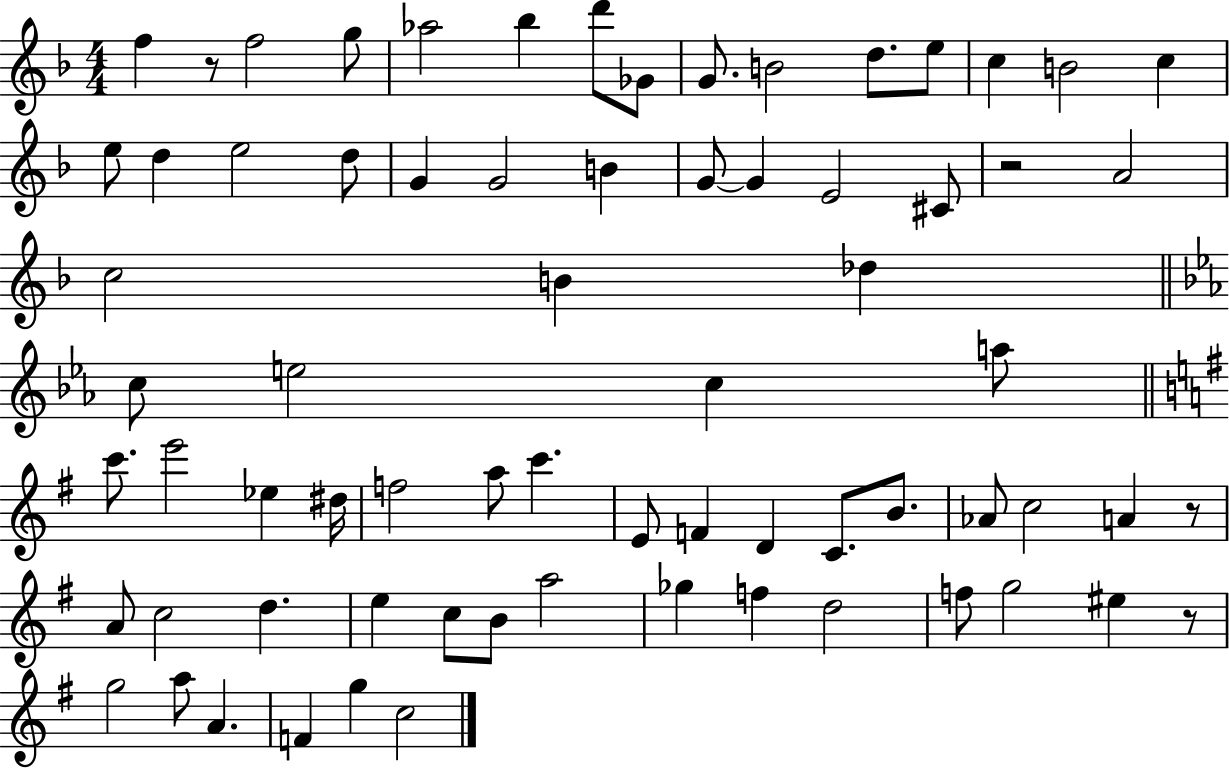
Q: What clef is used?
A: treble